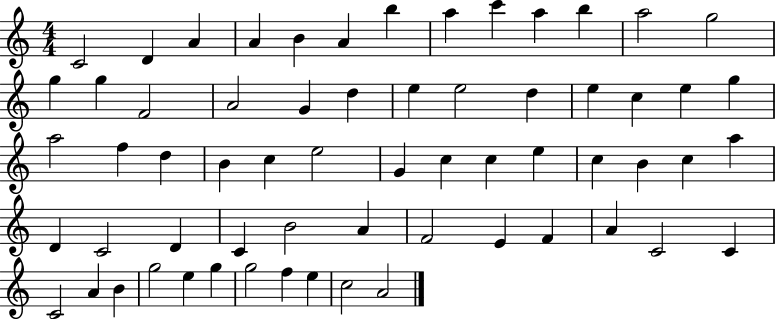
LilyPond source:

{
  \clef treble
  \numericTimeSignature
  \time 4/4
  \key c \major
  c'2 d'4 a'4 | a'4 b'4 a'4 b''4 | a''4 c'''4 a''4 b''4 | a''2 g''2 | \break g''4 g''4 f'2 | a'2 g'4 d''4 | e''4 e''2 d''4 | e''4 c''4 e''4 g''4 | \break a''2 f''4 d''4 | b'4 c''4 e''2 | g'4 c''4 c''4 e''4 | c''4 b'4 c''4 a''4 | \break d'4 c'2 d'4 | c'4 b'2 a'4 | f'2 e'4 f'4 | a'4 c'2 c'4 | \break c'2 a'4 b'4 | g''2 e''4 g''4 | g''2 f''4 e''4 | c''2 a'2 | \break \bar "|."
}